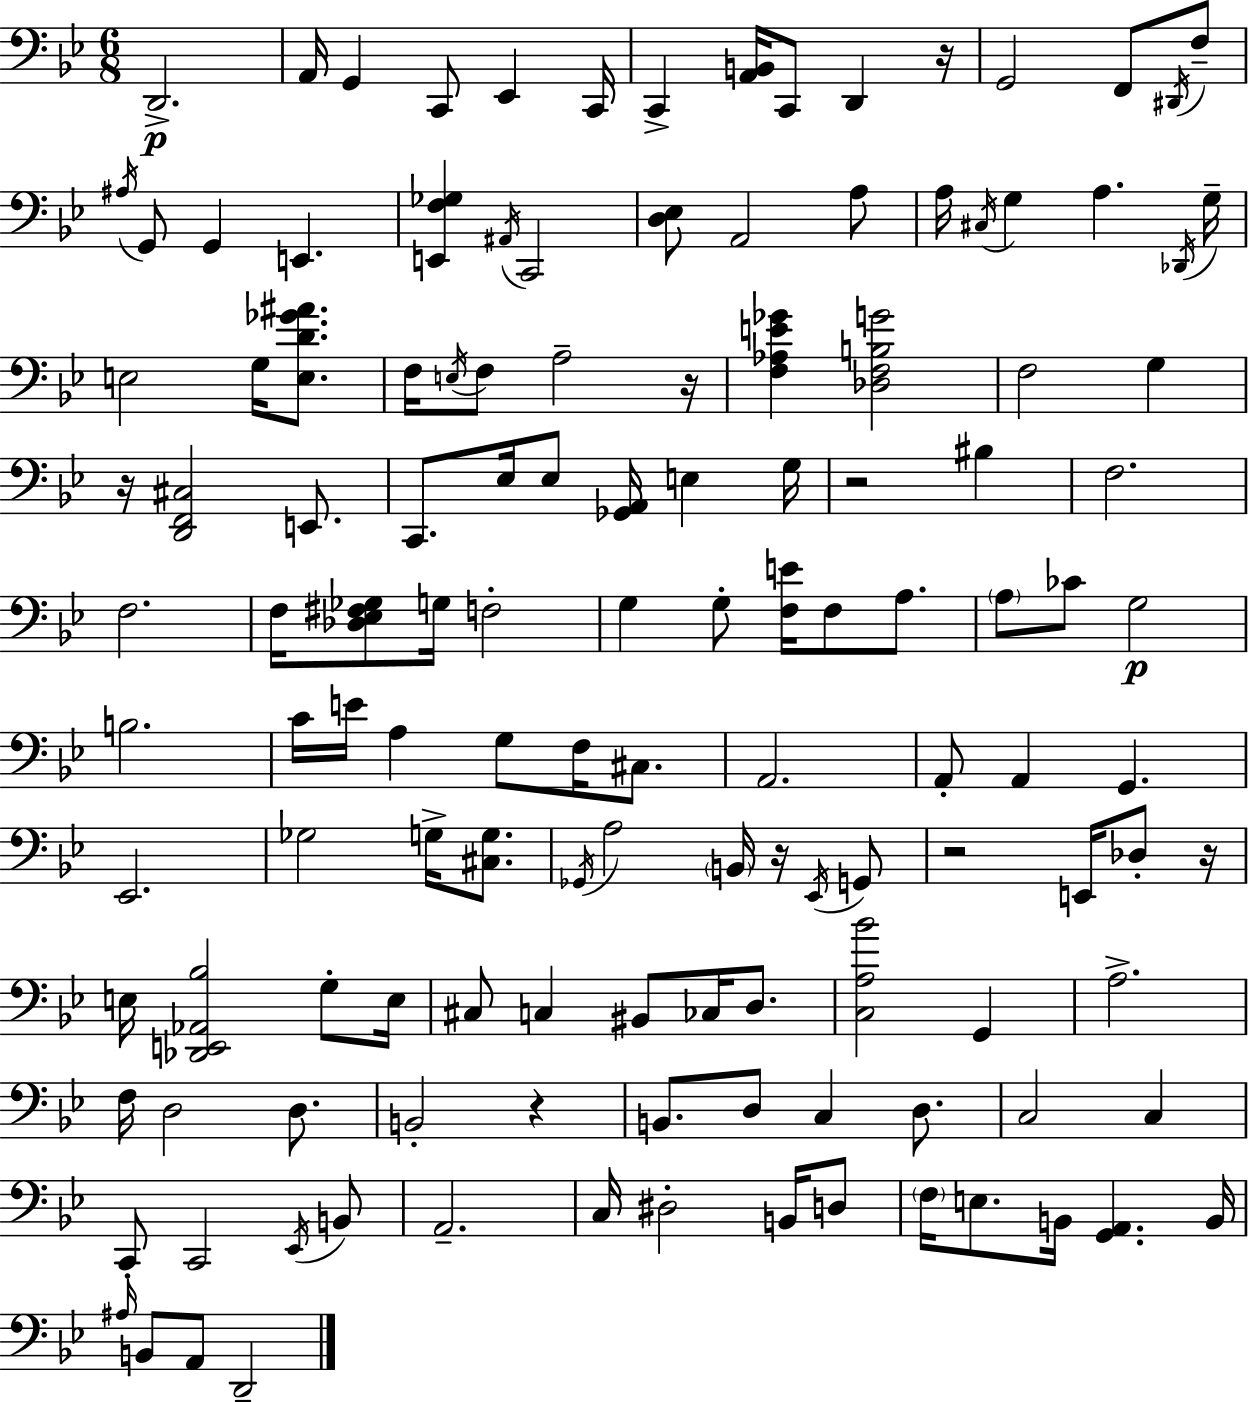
D2/h. A2/s G2/q C2/e Eb2/q C2/s C2/q [A2,B2]/s C2/e D2/q R/s G2/h F2/e {D#2/s} F3/e {A#3/s} G2/e G2/q E2/q. [E2,F3,Gb3]/q {A#2/s} C2/h [D3,Eb3]/e A2/h A3/e A3/s {C#3/s} G3/q A3/q. {Db2/s} G3/s E3/h G3/s [E3,D4,Gb4,A#4]/e. F3/s {E3/s} F3/e A3/h R/s [F3,Ab3,E4,Gb4]/q [Db3,F3,B3,G4]/h F3/h G3/q R/s [D2,F2,C#3]/h E2/e. C2/e. Eb3/s Eb3/e [Gb2,A2]/s E3/q G3/s R/h B#3/q F3/h. F3/h. F3/s [Db3,Eb3,F#3,Gb3]/e G3/s F3/h G3/q G3/e [F3,E4]/s F3/e A3/e. A3/e Cb4/e G3/h B3/h. C4/s E4/s A3/q G3/e F3/s C#3/e. A2/h. A2/e A2/q G2/q. Eb2/h. Gb3/h G3/s [C#3,G3]/e. {Gb2/s} A3/h B2/s R/s {Eb2/s} G2/e R/h E2/s Db3/e R/s E3/s [Db2,E2,Ab2,Bb3]/h G3/e E3/s C#3/e C3/q B#2/e Cb3/s D3/e. [C3,A3,Bb4]/h G2/q A3/h. F3/s D3/h D3/e. B2/h R/q B2/e. D3/e C3/q D3/e. C3/h C3/q C2/e C2/h {Eb2/s} B2/e A2/h. C3/s D#3/h B2/s D3/e F3/s E3/e. B2/s [G2,A2]/q. B2/s {A#3/s} B2/e A2/e D2/h